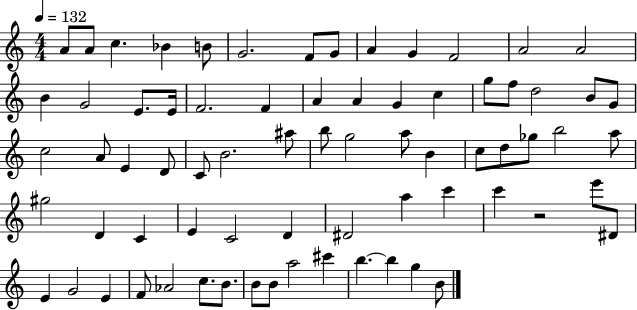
{
  \clef treble
  \numericTimeSignature
  \time 4/4
  \key c \major
  \tempo 4 = 132
  a'8 a'8 c''4. bes'4 b'8 | g'2. f'8 g'8 | a'4 g'4 f'2 | a'2 a'2 | \break b'4 g'2 e'8. e'16 | f'2. f'4 | a'4 a'4 g'4 c''4 | g''8 f''8 d''2 b'8 g'8 | \break c''2 a'8 e'4 d'8 | c'8 b'2. ais''8 | b''8 g''2 a''8 b'4 | c''8 d''8 ges''8 b''2 a''8 | \break gis''2 d'4 c'4 | e'4 c'2 d'4 | dis'2 a''4 c'''4 | c'''4 r2 e'''8 dis'8 | \break e'4 g'2 e'4 | f'8 aes'2 c''8. b'8. | b'8 b'8 a''2 cis'''4 | b''4.~ b''4 g''4 b'8 | \break \bar "|."
}